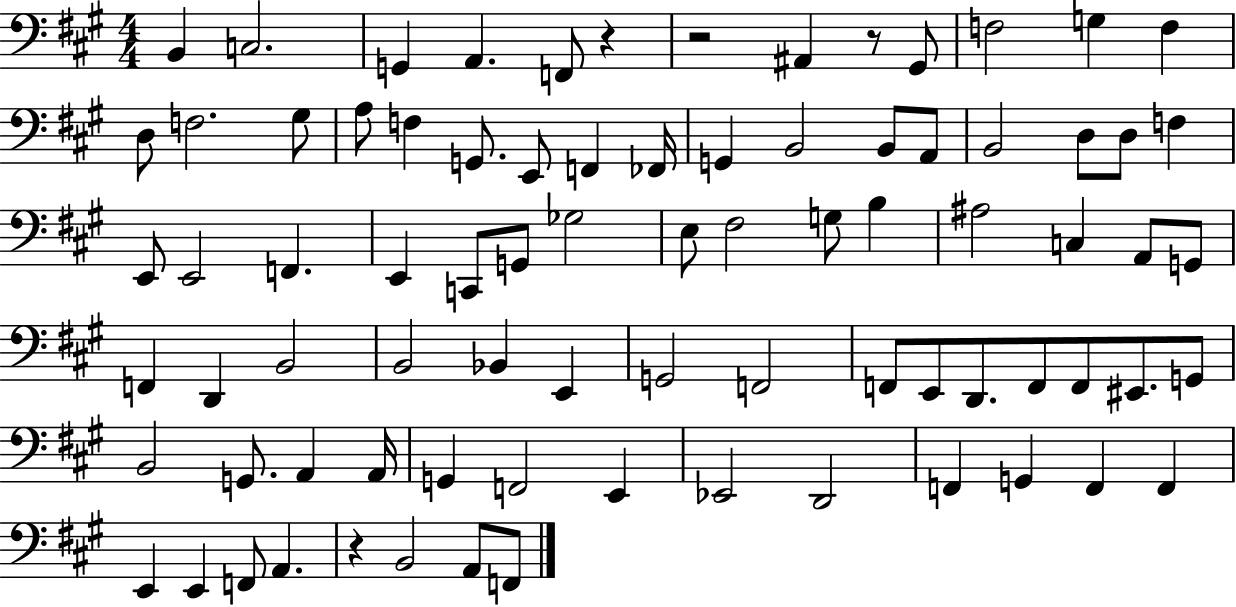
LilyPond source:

{
  \clef bass
  \numericTimeSignature
  \time 4/4
  \key a \major
  b,4 c2. | g,4 a,4. f,8 r4 | r2 ais,4 r8 gis,8 | f2 g4 f4 | \break d8 f2. gis8 | a8 f4 g,8. e,8 f,4 fes,16 | g,4 b,2 b,8 a,8 | b,2 d8 d8 f4 | \break e,8 e,2 f,4. | e,4 c,8 g,8 ges2 | e8 fis2 g8 b4 | ais2 c4 a,8 g,8 | \break f,4 d,4 b,2 | b,2 bes,4 e,4 | g,2 f,2 | f,8 e,8 d,8. f,8 f,8 eis,8. g,8 | \break b,2 g,8. a,4 a,16 | g,4 f,2 e,4 | ees,2 d,2 | f,4 g,4 f,4 f,4 | \break e,4 e,4 f,8 a,4. | r4 b,2 a,8 f,8 | \bar "|."
}